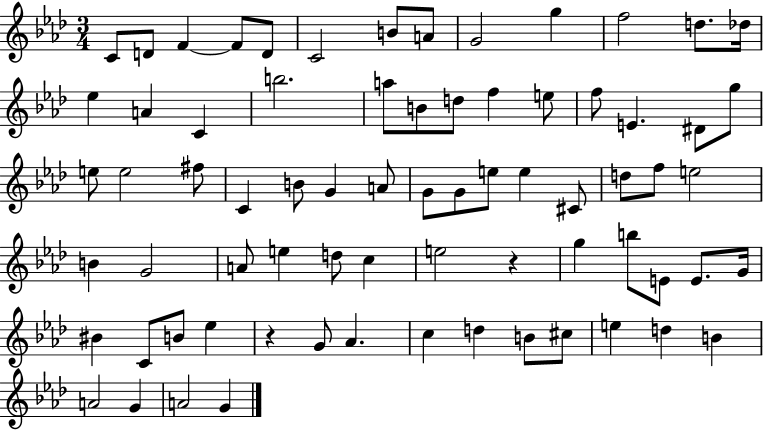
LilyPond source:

{
  \clef treble
  \numericTimeSignature
  \time 3/4
  \key aes \major
  c'8 d'8 f'4~ f'8 d'8 | c'2 b'8 a'8 | g'2 g''4 | f''2 d''8. des''16 | \break ees''4 a'4 c'4 | b''2. | a''8 b'8 d''8 f''4 e''8 | f''8 e'4. dis'8 g''8 | \break e''8 e''2 fis''8 | c'4 b'8 g'4 a'8 | g'8 g'8 e''8 e''4 cis'8 | d''8 f''8 e''2 | \break b'4 g'2 | a'8 e''4 d''8 c''4 | e''2 r4 | g''4 b''8 e'8 e'8. g'16 | \break bis'4 c'8 b'8 ees''4 | r4 g'8 aes'4. | c''4 d''4 b'8 cis''8 | e''4 d''4 b'4 | \break a'2 g'4 | a'2 g'4 | \bar "|."
}